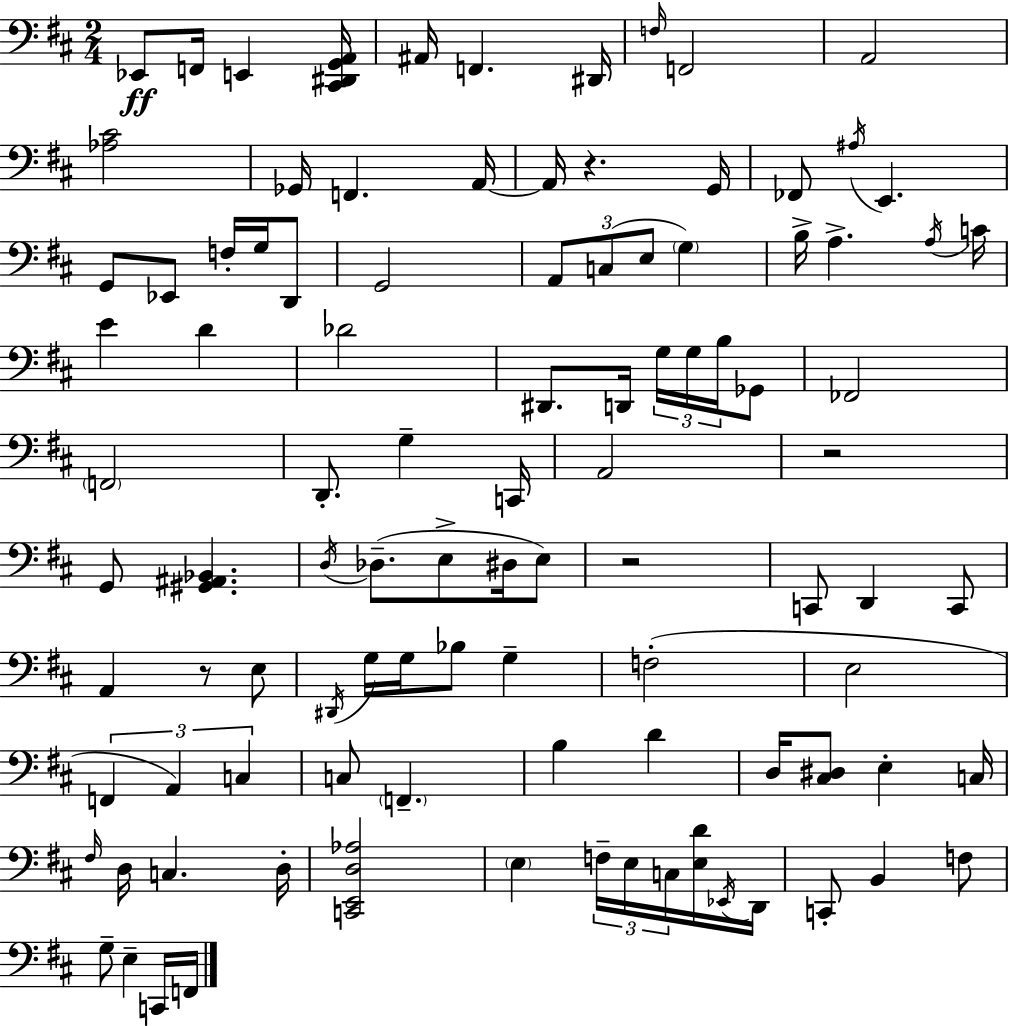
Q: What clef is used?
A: bass